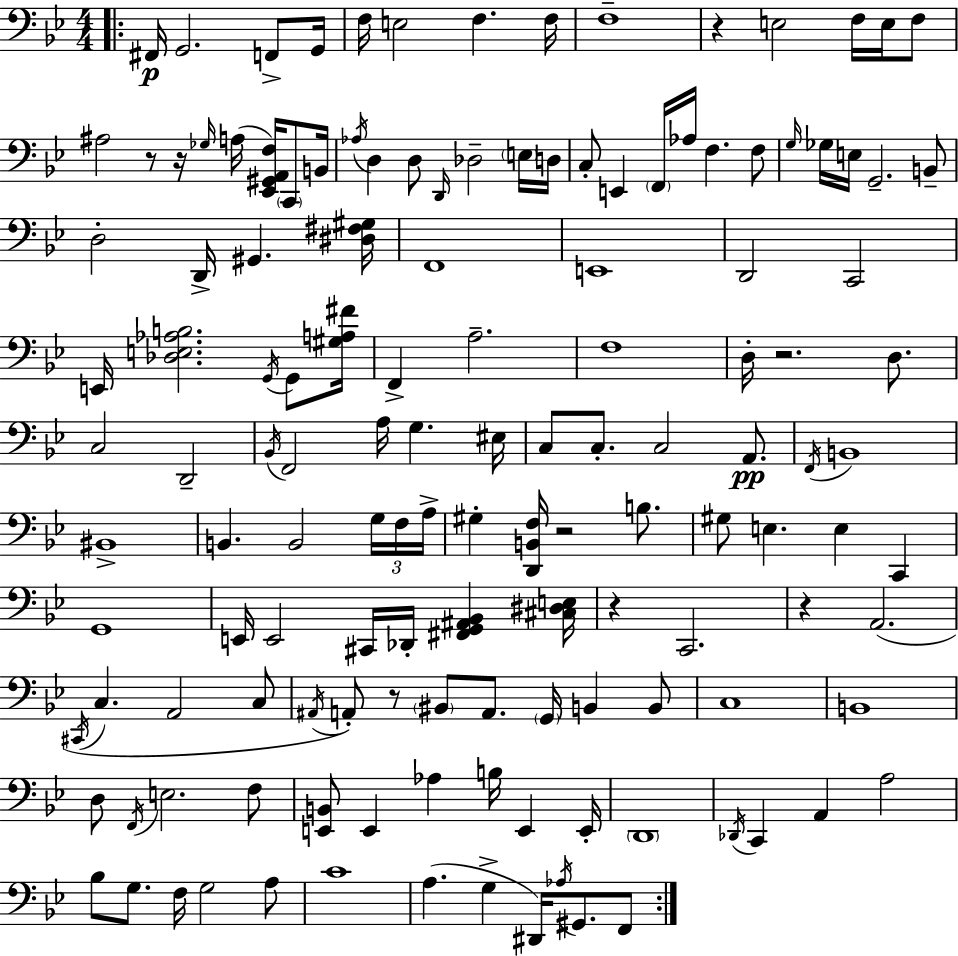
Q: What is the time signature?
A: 4/4